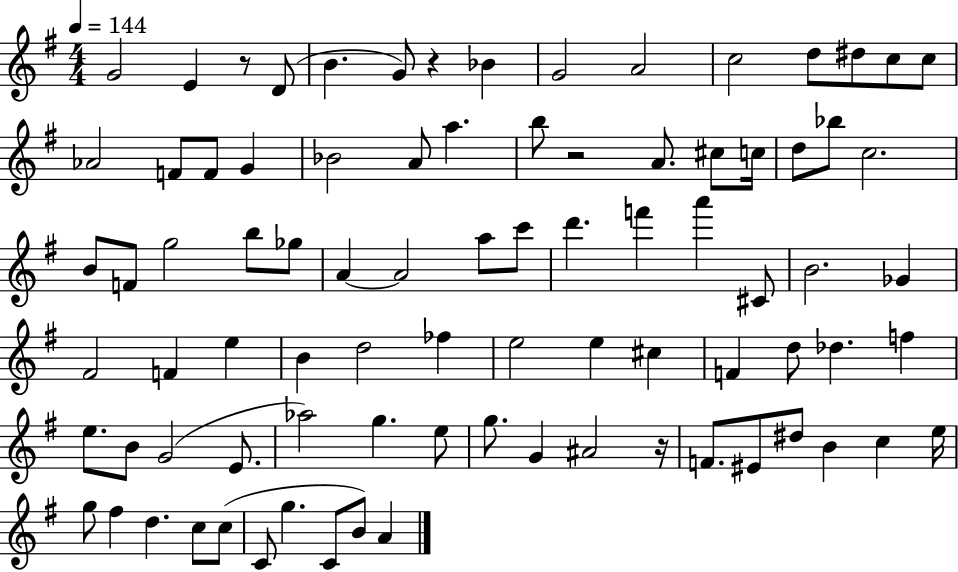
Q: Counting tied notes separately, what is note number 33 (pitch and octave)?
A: A4